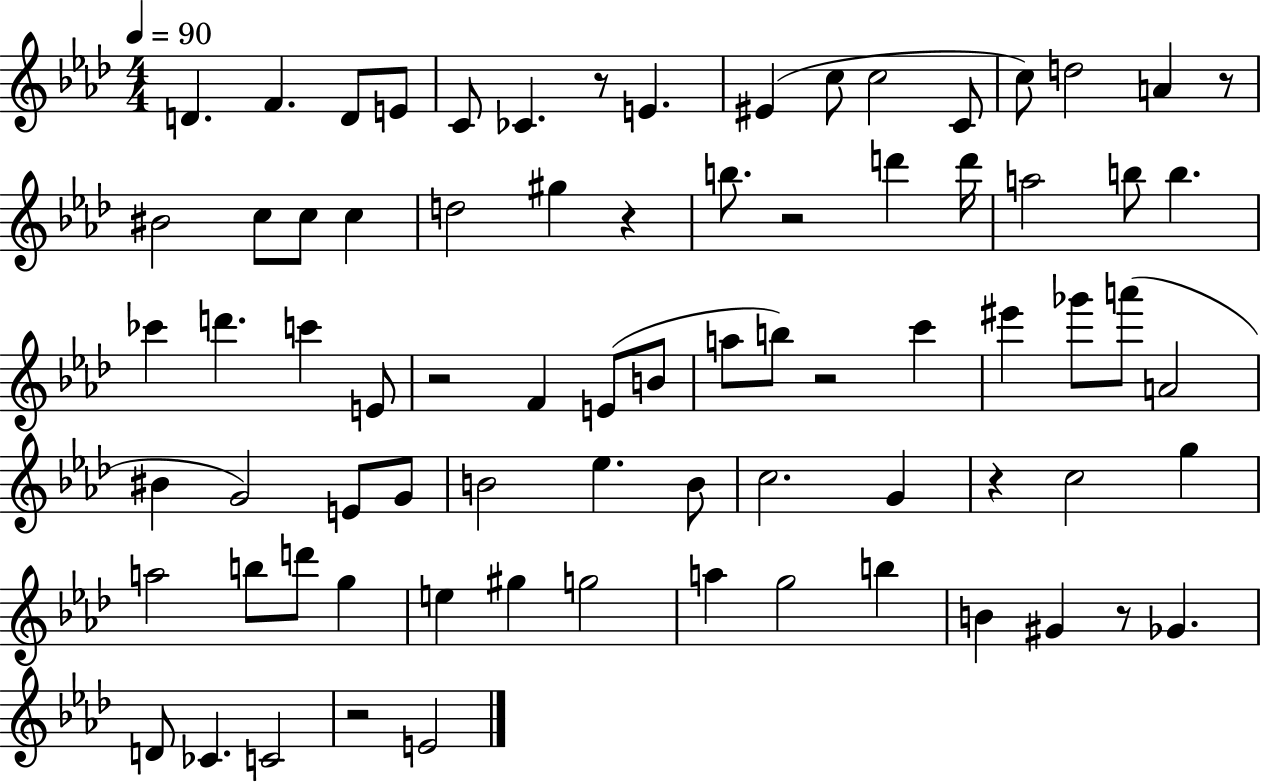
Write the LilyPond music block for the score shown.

{
  \clef treble
  \numericTimeSignature
  \time 4/4
  \key aes \major
  \tempo 4 = 90
  d'4. f'4. d'8 e'8 | c'8 ces'4. r8 e'4. | eis'4( c''8 c''2 c'8 | c''8) d''2 a'4 r8 | \break bis'2 c''8 c''8 c''4 | d''2 gis''4 r4 | b''8. r2 d'''4 d'''16 | a''2 b''8 b''4. | \break ces'''4 d'''4. c'''4 e'8 | r2 f'4 e'8( b'8 | a''8 b''8) r2 c'''4 | eis'''4 ges'''8 a'''8( a'2 | \break bis'4 g'2) e'8 g'8 | b'2 ees''4. b'8 | c''2. g'4 | r4 c''2 g''4 | \break a''2 b''8 d'''8 g''4 | e''4 gis''4 g''2 | a''4 g''2 b''4 | b'4 gis'4 r8 ges'4. | \break d'8 ces'4. c'2 | r2 e'2 | \bar "|."
}